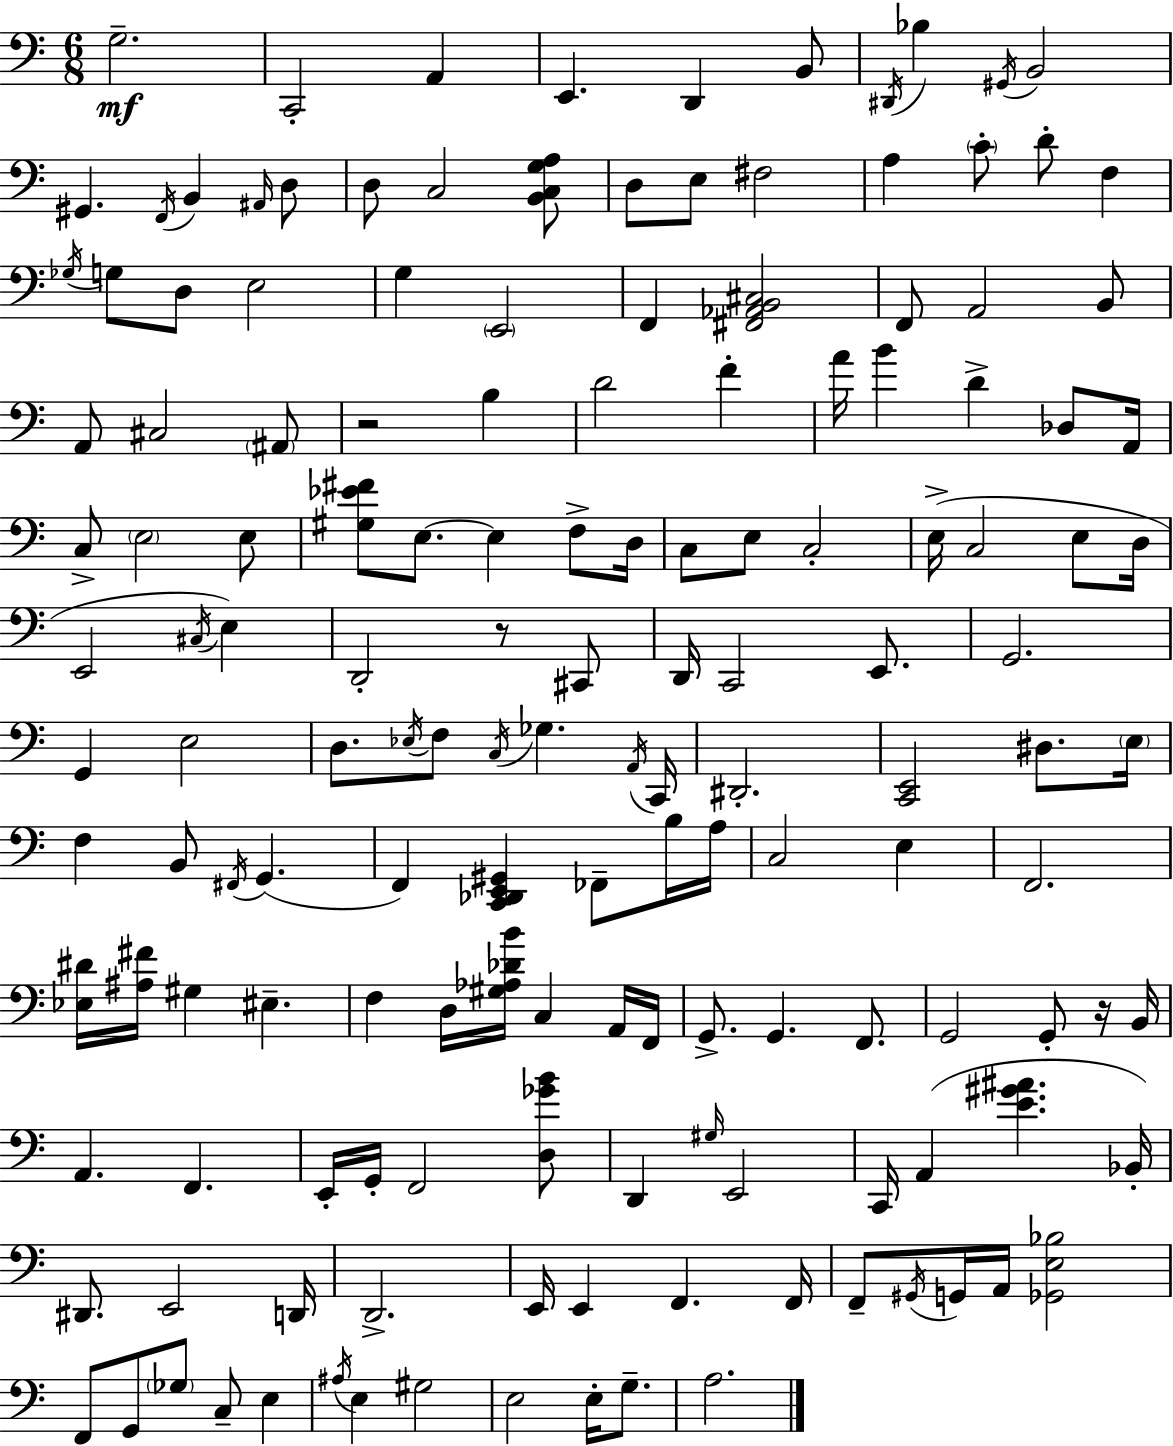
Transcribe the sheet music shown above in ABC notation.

X:1
T:
M:6/8
L:1/8
K:Am clef=bass
!mf!!tenuto!G,6 | .C,,4 A,,2 | E,,3 D,,2 B,, | {/^D,,/2} _B,2 {/^G,,/2} =B,,4 |
^G,,3 {/F,,/2} B,,2 {^A,,/2} D, | D, C,4 [B,,C,G,A,] | D, E, ^F,4 | A,2 .C .D F,2 |
{/_G,/2} =G, D, E,4 | G,2 E,,4 | F,,2 [^F,,_A,,B,,^C,]4 | F,, A,,4 B,, |
A,, ^C,4 ^A,, | z4 B,2 | D4 .F2 | A/2 B2 !accent!D2 _D, A,,/2 |
!accent!C, E,4 E, | [^G,_E^F] =E,3/2- =E,2 !accent!=F, D,/2 | C, E, .C,4 | (!accent!E,/2 C,4 E, D,/2 |
E,,4 {/^C,/2} E,2) | .D,,4 z ^C,, | D,,/2 C,,4 E,,3/2 | G,,6 |
G,,2 E,4 | D,3/2 {/_E,/2} F, {/C,/2} _G,3 {/A,,/2} C,,/2 | .^D,,6 | [C,,E,,]4 ^D,3/2 E,/2 |
F,2 B,, {/^F,,/2} (G,,3 | F,,2) [C,,_D,,E,,^G,,]2 !tenuto!_F,, B,/2 A,/2 | C,4 E,2 | F,,6 |
[_E,^D]/2 [^A,^F]/2 ^G,2 !tenuto!^E,3 | F,2 D,/2 [^G,_A,_DB]/2 C,2 =A,,/2 F,,/2 | !accent!G,,3/2 G,,3 F,,3/2 | G,,4 .G,, z/2 B,,/2 |
A,,3 F,,3 | .E,,/2 .G,,/2 F,,4 [D,_GB] | D,,2 {^G,/2} E,,4 | C,,/2 (A,,2 [E^G^A]3 ._B,,/2) |
^D,,3/2 E,,4 =D,,/2 | !accent!D,,6 | E,,/2 E,,2 F,,3 F,,/2 | !tenuto!F,, {/^G,,/2} =G,,/2 A,,/2 [_G,,E,_B,]4 |
F,, G,, _G, !tenuto!C, E,2 | {/^A,/2} E,2 ^G,4 | E,4 .E,/2 !tenuto!G,3/2 | A,6 |]